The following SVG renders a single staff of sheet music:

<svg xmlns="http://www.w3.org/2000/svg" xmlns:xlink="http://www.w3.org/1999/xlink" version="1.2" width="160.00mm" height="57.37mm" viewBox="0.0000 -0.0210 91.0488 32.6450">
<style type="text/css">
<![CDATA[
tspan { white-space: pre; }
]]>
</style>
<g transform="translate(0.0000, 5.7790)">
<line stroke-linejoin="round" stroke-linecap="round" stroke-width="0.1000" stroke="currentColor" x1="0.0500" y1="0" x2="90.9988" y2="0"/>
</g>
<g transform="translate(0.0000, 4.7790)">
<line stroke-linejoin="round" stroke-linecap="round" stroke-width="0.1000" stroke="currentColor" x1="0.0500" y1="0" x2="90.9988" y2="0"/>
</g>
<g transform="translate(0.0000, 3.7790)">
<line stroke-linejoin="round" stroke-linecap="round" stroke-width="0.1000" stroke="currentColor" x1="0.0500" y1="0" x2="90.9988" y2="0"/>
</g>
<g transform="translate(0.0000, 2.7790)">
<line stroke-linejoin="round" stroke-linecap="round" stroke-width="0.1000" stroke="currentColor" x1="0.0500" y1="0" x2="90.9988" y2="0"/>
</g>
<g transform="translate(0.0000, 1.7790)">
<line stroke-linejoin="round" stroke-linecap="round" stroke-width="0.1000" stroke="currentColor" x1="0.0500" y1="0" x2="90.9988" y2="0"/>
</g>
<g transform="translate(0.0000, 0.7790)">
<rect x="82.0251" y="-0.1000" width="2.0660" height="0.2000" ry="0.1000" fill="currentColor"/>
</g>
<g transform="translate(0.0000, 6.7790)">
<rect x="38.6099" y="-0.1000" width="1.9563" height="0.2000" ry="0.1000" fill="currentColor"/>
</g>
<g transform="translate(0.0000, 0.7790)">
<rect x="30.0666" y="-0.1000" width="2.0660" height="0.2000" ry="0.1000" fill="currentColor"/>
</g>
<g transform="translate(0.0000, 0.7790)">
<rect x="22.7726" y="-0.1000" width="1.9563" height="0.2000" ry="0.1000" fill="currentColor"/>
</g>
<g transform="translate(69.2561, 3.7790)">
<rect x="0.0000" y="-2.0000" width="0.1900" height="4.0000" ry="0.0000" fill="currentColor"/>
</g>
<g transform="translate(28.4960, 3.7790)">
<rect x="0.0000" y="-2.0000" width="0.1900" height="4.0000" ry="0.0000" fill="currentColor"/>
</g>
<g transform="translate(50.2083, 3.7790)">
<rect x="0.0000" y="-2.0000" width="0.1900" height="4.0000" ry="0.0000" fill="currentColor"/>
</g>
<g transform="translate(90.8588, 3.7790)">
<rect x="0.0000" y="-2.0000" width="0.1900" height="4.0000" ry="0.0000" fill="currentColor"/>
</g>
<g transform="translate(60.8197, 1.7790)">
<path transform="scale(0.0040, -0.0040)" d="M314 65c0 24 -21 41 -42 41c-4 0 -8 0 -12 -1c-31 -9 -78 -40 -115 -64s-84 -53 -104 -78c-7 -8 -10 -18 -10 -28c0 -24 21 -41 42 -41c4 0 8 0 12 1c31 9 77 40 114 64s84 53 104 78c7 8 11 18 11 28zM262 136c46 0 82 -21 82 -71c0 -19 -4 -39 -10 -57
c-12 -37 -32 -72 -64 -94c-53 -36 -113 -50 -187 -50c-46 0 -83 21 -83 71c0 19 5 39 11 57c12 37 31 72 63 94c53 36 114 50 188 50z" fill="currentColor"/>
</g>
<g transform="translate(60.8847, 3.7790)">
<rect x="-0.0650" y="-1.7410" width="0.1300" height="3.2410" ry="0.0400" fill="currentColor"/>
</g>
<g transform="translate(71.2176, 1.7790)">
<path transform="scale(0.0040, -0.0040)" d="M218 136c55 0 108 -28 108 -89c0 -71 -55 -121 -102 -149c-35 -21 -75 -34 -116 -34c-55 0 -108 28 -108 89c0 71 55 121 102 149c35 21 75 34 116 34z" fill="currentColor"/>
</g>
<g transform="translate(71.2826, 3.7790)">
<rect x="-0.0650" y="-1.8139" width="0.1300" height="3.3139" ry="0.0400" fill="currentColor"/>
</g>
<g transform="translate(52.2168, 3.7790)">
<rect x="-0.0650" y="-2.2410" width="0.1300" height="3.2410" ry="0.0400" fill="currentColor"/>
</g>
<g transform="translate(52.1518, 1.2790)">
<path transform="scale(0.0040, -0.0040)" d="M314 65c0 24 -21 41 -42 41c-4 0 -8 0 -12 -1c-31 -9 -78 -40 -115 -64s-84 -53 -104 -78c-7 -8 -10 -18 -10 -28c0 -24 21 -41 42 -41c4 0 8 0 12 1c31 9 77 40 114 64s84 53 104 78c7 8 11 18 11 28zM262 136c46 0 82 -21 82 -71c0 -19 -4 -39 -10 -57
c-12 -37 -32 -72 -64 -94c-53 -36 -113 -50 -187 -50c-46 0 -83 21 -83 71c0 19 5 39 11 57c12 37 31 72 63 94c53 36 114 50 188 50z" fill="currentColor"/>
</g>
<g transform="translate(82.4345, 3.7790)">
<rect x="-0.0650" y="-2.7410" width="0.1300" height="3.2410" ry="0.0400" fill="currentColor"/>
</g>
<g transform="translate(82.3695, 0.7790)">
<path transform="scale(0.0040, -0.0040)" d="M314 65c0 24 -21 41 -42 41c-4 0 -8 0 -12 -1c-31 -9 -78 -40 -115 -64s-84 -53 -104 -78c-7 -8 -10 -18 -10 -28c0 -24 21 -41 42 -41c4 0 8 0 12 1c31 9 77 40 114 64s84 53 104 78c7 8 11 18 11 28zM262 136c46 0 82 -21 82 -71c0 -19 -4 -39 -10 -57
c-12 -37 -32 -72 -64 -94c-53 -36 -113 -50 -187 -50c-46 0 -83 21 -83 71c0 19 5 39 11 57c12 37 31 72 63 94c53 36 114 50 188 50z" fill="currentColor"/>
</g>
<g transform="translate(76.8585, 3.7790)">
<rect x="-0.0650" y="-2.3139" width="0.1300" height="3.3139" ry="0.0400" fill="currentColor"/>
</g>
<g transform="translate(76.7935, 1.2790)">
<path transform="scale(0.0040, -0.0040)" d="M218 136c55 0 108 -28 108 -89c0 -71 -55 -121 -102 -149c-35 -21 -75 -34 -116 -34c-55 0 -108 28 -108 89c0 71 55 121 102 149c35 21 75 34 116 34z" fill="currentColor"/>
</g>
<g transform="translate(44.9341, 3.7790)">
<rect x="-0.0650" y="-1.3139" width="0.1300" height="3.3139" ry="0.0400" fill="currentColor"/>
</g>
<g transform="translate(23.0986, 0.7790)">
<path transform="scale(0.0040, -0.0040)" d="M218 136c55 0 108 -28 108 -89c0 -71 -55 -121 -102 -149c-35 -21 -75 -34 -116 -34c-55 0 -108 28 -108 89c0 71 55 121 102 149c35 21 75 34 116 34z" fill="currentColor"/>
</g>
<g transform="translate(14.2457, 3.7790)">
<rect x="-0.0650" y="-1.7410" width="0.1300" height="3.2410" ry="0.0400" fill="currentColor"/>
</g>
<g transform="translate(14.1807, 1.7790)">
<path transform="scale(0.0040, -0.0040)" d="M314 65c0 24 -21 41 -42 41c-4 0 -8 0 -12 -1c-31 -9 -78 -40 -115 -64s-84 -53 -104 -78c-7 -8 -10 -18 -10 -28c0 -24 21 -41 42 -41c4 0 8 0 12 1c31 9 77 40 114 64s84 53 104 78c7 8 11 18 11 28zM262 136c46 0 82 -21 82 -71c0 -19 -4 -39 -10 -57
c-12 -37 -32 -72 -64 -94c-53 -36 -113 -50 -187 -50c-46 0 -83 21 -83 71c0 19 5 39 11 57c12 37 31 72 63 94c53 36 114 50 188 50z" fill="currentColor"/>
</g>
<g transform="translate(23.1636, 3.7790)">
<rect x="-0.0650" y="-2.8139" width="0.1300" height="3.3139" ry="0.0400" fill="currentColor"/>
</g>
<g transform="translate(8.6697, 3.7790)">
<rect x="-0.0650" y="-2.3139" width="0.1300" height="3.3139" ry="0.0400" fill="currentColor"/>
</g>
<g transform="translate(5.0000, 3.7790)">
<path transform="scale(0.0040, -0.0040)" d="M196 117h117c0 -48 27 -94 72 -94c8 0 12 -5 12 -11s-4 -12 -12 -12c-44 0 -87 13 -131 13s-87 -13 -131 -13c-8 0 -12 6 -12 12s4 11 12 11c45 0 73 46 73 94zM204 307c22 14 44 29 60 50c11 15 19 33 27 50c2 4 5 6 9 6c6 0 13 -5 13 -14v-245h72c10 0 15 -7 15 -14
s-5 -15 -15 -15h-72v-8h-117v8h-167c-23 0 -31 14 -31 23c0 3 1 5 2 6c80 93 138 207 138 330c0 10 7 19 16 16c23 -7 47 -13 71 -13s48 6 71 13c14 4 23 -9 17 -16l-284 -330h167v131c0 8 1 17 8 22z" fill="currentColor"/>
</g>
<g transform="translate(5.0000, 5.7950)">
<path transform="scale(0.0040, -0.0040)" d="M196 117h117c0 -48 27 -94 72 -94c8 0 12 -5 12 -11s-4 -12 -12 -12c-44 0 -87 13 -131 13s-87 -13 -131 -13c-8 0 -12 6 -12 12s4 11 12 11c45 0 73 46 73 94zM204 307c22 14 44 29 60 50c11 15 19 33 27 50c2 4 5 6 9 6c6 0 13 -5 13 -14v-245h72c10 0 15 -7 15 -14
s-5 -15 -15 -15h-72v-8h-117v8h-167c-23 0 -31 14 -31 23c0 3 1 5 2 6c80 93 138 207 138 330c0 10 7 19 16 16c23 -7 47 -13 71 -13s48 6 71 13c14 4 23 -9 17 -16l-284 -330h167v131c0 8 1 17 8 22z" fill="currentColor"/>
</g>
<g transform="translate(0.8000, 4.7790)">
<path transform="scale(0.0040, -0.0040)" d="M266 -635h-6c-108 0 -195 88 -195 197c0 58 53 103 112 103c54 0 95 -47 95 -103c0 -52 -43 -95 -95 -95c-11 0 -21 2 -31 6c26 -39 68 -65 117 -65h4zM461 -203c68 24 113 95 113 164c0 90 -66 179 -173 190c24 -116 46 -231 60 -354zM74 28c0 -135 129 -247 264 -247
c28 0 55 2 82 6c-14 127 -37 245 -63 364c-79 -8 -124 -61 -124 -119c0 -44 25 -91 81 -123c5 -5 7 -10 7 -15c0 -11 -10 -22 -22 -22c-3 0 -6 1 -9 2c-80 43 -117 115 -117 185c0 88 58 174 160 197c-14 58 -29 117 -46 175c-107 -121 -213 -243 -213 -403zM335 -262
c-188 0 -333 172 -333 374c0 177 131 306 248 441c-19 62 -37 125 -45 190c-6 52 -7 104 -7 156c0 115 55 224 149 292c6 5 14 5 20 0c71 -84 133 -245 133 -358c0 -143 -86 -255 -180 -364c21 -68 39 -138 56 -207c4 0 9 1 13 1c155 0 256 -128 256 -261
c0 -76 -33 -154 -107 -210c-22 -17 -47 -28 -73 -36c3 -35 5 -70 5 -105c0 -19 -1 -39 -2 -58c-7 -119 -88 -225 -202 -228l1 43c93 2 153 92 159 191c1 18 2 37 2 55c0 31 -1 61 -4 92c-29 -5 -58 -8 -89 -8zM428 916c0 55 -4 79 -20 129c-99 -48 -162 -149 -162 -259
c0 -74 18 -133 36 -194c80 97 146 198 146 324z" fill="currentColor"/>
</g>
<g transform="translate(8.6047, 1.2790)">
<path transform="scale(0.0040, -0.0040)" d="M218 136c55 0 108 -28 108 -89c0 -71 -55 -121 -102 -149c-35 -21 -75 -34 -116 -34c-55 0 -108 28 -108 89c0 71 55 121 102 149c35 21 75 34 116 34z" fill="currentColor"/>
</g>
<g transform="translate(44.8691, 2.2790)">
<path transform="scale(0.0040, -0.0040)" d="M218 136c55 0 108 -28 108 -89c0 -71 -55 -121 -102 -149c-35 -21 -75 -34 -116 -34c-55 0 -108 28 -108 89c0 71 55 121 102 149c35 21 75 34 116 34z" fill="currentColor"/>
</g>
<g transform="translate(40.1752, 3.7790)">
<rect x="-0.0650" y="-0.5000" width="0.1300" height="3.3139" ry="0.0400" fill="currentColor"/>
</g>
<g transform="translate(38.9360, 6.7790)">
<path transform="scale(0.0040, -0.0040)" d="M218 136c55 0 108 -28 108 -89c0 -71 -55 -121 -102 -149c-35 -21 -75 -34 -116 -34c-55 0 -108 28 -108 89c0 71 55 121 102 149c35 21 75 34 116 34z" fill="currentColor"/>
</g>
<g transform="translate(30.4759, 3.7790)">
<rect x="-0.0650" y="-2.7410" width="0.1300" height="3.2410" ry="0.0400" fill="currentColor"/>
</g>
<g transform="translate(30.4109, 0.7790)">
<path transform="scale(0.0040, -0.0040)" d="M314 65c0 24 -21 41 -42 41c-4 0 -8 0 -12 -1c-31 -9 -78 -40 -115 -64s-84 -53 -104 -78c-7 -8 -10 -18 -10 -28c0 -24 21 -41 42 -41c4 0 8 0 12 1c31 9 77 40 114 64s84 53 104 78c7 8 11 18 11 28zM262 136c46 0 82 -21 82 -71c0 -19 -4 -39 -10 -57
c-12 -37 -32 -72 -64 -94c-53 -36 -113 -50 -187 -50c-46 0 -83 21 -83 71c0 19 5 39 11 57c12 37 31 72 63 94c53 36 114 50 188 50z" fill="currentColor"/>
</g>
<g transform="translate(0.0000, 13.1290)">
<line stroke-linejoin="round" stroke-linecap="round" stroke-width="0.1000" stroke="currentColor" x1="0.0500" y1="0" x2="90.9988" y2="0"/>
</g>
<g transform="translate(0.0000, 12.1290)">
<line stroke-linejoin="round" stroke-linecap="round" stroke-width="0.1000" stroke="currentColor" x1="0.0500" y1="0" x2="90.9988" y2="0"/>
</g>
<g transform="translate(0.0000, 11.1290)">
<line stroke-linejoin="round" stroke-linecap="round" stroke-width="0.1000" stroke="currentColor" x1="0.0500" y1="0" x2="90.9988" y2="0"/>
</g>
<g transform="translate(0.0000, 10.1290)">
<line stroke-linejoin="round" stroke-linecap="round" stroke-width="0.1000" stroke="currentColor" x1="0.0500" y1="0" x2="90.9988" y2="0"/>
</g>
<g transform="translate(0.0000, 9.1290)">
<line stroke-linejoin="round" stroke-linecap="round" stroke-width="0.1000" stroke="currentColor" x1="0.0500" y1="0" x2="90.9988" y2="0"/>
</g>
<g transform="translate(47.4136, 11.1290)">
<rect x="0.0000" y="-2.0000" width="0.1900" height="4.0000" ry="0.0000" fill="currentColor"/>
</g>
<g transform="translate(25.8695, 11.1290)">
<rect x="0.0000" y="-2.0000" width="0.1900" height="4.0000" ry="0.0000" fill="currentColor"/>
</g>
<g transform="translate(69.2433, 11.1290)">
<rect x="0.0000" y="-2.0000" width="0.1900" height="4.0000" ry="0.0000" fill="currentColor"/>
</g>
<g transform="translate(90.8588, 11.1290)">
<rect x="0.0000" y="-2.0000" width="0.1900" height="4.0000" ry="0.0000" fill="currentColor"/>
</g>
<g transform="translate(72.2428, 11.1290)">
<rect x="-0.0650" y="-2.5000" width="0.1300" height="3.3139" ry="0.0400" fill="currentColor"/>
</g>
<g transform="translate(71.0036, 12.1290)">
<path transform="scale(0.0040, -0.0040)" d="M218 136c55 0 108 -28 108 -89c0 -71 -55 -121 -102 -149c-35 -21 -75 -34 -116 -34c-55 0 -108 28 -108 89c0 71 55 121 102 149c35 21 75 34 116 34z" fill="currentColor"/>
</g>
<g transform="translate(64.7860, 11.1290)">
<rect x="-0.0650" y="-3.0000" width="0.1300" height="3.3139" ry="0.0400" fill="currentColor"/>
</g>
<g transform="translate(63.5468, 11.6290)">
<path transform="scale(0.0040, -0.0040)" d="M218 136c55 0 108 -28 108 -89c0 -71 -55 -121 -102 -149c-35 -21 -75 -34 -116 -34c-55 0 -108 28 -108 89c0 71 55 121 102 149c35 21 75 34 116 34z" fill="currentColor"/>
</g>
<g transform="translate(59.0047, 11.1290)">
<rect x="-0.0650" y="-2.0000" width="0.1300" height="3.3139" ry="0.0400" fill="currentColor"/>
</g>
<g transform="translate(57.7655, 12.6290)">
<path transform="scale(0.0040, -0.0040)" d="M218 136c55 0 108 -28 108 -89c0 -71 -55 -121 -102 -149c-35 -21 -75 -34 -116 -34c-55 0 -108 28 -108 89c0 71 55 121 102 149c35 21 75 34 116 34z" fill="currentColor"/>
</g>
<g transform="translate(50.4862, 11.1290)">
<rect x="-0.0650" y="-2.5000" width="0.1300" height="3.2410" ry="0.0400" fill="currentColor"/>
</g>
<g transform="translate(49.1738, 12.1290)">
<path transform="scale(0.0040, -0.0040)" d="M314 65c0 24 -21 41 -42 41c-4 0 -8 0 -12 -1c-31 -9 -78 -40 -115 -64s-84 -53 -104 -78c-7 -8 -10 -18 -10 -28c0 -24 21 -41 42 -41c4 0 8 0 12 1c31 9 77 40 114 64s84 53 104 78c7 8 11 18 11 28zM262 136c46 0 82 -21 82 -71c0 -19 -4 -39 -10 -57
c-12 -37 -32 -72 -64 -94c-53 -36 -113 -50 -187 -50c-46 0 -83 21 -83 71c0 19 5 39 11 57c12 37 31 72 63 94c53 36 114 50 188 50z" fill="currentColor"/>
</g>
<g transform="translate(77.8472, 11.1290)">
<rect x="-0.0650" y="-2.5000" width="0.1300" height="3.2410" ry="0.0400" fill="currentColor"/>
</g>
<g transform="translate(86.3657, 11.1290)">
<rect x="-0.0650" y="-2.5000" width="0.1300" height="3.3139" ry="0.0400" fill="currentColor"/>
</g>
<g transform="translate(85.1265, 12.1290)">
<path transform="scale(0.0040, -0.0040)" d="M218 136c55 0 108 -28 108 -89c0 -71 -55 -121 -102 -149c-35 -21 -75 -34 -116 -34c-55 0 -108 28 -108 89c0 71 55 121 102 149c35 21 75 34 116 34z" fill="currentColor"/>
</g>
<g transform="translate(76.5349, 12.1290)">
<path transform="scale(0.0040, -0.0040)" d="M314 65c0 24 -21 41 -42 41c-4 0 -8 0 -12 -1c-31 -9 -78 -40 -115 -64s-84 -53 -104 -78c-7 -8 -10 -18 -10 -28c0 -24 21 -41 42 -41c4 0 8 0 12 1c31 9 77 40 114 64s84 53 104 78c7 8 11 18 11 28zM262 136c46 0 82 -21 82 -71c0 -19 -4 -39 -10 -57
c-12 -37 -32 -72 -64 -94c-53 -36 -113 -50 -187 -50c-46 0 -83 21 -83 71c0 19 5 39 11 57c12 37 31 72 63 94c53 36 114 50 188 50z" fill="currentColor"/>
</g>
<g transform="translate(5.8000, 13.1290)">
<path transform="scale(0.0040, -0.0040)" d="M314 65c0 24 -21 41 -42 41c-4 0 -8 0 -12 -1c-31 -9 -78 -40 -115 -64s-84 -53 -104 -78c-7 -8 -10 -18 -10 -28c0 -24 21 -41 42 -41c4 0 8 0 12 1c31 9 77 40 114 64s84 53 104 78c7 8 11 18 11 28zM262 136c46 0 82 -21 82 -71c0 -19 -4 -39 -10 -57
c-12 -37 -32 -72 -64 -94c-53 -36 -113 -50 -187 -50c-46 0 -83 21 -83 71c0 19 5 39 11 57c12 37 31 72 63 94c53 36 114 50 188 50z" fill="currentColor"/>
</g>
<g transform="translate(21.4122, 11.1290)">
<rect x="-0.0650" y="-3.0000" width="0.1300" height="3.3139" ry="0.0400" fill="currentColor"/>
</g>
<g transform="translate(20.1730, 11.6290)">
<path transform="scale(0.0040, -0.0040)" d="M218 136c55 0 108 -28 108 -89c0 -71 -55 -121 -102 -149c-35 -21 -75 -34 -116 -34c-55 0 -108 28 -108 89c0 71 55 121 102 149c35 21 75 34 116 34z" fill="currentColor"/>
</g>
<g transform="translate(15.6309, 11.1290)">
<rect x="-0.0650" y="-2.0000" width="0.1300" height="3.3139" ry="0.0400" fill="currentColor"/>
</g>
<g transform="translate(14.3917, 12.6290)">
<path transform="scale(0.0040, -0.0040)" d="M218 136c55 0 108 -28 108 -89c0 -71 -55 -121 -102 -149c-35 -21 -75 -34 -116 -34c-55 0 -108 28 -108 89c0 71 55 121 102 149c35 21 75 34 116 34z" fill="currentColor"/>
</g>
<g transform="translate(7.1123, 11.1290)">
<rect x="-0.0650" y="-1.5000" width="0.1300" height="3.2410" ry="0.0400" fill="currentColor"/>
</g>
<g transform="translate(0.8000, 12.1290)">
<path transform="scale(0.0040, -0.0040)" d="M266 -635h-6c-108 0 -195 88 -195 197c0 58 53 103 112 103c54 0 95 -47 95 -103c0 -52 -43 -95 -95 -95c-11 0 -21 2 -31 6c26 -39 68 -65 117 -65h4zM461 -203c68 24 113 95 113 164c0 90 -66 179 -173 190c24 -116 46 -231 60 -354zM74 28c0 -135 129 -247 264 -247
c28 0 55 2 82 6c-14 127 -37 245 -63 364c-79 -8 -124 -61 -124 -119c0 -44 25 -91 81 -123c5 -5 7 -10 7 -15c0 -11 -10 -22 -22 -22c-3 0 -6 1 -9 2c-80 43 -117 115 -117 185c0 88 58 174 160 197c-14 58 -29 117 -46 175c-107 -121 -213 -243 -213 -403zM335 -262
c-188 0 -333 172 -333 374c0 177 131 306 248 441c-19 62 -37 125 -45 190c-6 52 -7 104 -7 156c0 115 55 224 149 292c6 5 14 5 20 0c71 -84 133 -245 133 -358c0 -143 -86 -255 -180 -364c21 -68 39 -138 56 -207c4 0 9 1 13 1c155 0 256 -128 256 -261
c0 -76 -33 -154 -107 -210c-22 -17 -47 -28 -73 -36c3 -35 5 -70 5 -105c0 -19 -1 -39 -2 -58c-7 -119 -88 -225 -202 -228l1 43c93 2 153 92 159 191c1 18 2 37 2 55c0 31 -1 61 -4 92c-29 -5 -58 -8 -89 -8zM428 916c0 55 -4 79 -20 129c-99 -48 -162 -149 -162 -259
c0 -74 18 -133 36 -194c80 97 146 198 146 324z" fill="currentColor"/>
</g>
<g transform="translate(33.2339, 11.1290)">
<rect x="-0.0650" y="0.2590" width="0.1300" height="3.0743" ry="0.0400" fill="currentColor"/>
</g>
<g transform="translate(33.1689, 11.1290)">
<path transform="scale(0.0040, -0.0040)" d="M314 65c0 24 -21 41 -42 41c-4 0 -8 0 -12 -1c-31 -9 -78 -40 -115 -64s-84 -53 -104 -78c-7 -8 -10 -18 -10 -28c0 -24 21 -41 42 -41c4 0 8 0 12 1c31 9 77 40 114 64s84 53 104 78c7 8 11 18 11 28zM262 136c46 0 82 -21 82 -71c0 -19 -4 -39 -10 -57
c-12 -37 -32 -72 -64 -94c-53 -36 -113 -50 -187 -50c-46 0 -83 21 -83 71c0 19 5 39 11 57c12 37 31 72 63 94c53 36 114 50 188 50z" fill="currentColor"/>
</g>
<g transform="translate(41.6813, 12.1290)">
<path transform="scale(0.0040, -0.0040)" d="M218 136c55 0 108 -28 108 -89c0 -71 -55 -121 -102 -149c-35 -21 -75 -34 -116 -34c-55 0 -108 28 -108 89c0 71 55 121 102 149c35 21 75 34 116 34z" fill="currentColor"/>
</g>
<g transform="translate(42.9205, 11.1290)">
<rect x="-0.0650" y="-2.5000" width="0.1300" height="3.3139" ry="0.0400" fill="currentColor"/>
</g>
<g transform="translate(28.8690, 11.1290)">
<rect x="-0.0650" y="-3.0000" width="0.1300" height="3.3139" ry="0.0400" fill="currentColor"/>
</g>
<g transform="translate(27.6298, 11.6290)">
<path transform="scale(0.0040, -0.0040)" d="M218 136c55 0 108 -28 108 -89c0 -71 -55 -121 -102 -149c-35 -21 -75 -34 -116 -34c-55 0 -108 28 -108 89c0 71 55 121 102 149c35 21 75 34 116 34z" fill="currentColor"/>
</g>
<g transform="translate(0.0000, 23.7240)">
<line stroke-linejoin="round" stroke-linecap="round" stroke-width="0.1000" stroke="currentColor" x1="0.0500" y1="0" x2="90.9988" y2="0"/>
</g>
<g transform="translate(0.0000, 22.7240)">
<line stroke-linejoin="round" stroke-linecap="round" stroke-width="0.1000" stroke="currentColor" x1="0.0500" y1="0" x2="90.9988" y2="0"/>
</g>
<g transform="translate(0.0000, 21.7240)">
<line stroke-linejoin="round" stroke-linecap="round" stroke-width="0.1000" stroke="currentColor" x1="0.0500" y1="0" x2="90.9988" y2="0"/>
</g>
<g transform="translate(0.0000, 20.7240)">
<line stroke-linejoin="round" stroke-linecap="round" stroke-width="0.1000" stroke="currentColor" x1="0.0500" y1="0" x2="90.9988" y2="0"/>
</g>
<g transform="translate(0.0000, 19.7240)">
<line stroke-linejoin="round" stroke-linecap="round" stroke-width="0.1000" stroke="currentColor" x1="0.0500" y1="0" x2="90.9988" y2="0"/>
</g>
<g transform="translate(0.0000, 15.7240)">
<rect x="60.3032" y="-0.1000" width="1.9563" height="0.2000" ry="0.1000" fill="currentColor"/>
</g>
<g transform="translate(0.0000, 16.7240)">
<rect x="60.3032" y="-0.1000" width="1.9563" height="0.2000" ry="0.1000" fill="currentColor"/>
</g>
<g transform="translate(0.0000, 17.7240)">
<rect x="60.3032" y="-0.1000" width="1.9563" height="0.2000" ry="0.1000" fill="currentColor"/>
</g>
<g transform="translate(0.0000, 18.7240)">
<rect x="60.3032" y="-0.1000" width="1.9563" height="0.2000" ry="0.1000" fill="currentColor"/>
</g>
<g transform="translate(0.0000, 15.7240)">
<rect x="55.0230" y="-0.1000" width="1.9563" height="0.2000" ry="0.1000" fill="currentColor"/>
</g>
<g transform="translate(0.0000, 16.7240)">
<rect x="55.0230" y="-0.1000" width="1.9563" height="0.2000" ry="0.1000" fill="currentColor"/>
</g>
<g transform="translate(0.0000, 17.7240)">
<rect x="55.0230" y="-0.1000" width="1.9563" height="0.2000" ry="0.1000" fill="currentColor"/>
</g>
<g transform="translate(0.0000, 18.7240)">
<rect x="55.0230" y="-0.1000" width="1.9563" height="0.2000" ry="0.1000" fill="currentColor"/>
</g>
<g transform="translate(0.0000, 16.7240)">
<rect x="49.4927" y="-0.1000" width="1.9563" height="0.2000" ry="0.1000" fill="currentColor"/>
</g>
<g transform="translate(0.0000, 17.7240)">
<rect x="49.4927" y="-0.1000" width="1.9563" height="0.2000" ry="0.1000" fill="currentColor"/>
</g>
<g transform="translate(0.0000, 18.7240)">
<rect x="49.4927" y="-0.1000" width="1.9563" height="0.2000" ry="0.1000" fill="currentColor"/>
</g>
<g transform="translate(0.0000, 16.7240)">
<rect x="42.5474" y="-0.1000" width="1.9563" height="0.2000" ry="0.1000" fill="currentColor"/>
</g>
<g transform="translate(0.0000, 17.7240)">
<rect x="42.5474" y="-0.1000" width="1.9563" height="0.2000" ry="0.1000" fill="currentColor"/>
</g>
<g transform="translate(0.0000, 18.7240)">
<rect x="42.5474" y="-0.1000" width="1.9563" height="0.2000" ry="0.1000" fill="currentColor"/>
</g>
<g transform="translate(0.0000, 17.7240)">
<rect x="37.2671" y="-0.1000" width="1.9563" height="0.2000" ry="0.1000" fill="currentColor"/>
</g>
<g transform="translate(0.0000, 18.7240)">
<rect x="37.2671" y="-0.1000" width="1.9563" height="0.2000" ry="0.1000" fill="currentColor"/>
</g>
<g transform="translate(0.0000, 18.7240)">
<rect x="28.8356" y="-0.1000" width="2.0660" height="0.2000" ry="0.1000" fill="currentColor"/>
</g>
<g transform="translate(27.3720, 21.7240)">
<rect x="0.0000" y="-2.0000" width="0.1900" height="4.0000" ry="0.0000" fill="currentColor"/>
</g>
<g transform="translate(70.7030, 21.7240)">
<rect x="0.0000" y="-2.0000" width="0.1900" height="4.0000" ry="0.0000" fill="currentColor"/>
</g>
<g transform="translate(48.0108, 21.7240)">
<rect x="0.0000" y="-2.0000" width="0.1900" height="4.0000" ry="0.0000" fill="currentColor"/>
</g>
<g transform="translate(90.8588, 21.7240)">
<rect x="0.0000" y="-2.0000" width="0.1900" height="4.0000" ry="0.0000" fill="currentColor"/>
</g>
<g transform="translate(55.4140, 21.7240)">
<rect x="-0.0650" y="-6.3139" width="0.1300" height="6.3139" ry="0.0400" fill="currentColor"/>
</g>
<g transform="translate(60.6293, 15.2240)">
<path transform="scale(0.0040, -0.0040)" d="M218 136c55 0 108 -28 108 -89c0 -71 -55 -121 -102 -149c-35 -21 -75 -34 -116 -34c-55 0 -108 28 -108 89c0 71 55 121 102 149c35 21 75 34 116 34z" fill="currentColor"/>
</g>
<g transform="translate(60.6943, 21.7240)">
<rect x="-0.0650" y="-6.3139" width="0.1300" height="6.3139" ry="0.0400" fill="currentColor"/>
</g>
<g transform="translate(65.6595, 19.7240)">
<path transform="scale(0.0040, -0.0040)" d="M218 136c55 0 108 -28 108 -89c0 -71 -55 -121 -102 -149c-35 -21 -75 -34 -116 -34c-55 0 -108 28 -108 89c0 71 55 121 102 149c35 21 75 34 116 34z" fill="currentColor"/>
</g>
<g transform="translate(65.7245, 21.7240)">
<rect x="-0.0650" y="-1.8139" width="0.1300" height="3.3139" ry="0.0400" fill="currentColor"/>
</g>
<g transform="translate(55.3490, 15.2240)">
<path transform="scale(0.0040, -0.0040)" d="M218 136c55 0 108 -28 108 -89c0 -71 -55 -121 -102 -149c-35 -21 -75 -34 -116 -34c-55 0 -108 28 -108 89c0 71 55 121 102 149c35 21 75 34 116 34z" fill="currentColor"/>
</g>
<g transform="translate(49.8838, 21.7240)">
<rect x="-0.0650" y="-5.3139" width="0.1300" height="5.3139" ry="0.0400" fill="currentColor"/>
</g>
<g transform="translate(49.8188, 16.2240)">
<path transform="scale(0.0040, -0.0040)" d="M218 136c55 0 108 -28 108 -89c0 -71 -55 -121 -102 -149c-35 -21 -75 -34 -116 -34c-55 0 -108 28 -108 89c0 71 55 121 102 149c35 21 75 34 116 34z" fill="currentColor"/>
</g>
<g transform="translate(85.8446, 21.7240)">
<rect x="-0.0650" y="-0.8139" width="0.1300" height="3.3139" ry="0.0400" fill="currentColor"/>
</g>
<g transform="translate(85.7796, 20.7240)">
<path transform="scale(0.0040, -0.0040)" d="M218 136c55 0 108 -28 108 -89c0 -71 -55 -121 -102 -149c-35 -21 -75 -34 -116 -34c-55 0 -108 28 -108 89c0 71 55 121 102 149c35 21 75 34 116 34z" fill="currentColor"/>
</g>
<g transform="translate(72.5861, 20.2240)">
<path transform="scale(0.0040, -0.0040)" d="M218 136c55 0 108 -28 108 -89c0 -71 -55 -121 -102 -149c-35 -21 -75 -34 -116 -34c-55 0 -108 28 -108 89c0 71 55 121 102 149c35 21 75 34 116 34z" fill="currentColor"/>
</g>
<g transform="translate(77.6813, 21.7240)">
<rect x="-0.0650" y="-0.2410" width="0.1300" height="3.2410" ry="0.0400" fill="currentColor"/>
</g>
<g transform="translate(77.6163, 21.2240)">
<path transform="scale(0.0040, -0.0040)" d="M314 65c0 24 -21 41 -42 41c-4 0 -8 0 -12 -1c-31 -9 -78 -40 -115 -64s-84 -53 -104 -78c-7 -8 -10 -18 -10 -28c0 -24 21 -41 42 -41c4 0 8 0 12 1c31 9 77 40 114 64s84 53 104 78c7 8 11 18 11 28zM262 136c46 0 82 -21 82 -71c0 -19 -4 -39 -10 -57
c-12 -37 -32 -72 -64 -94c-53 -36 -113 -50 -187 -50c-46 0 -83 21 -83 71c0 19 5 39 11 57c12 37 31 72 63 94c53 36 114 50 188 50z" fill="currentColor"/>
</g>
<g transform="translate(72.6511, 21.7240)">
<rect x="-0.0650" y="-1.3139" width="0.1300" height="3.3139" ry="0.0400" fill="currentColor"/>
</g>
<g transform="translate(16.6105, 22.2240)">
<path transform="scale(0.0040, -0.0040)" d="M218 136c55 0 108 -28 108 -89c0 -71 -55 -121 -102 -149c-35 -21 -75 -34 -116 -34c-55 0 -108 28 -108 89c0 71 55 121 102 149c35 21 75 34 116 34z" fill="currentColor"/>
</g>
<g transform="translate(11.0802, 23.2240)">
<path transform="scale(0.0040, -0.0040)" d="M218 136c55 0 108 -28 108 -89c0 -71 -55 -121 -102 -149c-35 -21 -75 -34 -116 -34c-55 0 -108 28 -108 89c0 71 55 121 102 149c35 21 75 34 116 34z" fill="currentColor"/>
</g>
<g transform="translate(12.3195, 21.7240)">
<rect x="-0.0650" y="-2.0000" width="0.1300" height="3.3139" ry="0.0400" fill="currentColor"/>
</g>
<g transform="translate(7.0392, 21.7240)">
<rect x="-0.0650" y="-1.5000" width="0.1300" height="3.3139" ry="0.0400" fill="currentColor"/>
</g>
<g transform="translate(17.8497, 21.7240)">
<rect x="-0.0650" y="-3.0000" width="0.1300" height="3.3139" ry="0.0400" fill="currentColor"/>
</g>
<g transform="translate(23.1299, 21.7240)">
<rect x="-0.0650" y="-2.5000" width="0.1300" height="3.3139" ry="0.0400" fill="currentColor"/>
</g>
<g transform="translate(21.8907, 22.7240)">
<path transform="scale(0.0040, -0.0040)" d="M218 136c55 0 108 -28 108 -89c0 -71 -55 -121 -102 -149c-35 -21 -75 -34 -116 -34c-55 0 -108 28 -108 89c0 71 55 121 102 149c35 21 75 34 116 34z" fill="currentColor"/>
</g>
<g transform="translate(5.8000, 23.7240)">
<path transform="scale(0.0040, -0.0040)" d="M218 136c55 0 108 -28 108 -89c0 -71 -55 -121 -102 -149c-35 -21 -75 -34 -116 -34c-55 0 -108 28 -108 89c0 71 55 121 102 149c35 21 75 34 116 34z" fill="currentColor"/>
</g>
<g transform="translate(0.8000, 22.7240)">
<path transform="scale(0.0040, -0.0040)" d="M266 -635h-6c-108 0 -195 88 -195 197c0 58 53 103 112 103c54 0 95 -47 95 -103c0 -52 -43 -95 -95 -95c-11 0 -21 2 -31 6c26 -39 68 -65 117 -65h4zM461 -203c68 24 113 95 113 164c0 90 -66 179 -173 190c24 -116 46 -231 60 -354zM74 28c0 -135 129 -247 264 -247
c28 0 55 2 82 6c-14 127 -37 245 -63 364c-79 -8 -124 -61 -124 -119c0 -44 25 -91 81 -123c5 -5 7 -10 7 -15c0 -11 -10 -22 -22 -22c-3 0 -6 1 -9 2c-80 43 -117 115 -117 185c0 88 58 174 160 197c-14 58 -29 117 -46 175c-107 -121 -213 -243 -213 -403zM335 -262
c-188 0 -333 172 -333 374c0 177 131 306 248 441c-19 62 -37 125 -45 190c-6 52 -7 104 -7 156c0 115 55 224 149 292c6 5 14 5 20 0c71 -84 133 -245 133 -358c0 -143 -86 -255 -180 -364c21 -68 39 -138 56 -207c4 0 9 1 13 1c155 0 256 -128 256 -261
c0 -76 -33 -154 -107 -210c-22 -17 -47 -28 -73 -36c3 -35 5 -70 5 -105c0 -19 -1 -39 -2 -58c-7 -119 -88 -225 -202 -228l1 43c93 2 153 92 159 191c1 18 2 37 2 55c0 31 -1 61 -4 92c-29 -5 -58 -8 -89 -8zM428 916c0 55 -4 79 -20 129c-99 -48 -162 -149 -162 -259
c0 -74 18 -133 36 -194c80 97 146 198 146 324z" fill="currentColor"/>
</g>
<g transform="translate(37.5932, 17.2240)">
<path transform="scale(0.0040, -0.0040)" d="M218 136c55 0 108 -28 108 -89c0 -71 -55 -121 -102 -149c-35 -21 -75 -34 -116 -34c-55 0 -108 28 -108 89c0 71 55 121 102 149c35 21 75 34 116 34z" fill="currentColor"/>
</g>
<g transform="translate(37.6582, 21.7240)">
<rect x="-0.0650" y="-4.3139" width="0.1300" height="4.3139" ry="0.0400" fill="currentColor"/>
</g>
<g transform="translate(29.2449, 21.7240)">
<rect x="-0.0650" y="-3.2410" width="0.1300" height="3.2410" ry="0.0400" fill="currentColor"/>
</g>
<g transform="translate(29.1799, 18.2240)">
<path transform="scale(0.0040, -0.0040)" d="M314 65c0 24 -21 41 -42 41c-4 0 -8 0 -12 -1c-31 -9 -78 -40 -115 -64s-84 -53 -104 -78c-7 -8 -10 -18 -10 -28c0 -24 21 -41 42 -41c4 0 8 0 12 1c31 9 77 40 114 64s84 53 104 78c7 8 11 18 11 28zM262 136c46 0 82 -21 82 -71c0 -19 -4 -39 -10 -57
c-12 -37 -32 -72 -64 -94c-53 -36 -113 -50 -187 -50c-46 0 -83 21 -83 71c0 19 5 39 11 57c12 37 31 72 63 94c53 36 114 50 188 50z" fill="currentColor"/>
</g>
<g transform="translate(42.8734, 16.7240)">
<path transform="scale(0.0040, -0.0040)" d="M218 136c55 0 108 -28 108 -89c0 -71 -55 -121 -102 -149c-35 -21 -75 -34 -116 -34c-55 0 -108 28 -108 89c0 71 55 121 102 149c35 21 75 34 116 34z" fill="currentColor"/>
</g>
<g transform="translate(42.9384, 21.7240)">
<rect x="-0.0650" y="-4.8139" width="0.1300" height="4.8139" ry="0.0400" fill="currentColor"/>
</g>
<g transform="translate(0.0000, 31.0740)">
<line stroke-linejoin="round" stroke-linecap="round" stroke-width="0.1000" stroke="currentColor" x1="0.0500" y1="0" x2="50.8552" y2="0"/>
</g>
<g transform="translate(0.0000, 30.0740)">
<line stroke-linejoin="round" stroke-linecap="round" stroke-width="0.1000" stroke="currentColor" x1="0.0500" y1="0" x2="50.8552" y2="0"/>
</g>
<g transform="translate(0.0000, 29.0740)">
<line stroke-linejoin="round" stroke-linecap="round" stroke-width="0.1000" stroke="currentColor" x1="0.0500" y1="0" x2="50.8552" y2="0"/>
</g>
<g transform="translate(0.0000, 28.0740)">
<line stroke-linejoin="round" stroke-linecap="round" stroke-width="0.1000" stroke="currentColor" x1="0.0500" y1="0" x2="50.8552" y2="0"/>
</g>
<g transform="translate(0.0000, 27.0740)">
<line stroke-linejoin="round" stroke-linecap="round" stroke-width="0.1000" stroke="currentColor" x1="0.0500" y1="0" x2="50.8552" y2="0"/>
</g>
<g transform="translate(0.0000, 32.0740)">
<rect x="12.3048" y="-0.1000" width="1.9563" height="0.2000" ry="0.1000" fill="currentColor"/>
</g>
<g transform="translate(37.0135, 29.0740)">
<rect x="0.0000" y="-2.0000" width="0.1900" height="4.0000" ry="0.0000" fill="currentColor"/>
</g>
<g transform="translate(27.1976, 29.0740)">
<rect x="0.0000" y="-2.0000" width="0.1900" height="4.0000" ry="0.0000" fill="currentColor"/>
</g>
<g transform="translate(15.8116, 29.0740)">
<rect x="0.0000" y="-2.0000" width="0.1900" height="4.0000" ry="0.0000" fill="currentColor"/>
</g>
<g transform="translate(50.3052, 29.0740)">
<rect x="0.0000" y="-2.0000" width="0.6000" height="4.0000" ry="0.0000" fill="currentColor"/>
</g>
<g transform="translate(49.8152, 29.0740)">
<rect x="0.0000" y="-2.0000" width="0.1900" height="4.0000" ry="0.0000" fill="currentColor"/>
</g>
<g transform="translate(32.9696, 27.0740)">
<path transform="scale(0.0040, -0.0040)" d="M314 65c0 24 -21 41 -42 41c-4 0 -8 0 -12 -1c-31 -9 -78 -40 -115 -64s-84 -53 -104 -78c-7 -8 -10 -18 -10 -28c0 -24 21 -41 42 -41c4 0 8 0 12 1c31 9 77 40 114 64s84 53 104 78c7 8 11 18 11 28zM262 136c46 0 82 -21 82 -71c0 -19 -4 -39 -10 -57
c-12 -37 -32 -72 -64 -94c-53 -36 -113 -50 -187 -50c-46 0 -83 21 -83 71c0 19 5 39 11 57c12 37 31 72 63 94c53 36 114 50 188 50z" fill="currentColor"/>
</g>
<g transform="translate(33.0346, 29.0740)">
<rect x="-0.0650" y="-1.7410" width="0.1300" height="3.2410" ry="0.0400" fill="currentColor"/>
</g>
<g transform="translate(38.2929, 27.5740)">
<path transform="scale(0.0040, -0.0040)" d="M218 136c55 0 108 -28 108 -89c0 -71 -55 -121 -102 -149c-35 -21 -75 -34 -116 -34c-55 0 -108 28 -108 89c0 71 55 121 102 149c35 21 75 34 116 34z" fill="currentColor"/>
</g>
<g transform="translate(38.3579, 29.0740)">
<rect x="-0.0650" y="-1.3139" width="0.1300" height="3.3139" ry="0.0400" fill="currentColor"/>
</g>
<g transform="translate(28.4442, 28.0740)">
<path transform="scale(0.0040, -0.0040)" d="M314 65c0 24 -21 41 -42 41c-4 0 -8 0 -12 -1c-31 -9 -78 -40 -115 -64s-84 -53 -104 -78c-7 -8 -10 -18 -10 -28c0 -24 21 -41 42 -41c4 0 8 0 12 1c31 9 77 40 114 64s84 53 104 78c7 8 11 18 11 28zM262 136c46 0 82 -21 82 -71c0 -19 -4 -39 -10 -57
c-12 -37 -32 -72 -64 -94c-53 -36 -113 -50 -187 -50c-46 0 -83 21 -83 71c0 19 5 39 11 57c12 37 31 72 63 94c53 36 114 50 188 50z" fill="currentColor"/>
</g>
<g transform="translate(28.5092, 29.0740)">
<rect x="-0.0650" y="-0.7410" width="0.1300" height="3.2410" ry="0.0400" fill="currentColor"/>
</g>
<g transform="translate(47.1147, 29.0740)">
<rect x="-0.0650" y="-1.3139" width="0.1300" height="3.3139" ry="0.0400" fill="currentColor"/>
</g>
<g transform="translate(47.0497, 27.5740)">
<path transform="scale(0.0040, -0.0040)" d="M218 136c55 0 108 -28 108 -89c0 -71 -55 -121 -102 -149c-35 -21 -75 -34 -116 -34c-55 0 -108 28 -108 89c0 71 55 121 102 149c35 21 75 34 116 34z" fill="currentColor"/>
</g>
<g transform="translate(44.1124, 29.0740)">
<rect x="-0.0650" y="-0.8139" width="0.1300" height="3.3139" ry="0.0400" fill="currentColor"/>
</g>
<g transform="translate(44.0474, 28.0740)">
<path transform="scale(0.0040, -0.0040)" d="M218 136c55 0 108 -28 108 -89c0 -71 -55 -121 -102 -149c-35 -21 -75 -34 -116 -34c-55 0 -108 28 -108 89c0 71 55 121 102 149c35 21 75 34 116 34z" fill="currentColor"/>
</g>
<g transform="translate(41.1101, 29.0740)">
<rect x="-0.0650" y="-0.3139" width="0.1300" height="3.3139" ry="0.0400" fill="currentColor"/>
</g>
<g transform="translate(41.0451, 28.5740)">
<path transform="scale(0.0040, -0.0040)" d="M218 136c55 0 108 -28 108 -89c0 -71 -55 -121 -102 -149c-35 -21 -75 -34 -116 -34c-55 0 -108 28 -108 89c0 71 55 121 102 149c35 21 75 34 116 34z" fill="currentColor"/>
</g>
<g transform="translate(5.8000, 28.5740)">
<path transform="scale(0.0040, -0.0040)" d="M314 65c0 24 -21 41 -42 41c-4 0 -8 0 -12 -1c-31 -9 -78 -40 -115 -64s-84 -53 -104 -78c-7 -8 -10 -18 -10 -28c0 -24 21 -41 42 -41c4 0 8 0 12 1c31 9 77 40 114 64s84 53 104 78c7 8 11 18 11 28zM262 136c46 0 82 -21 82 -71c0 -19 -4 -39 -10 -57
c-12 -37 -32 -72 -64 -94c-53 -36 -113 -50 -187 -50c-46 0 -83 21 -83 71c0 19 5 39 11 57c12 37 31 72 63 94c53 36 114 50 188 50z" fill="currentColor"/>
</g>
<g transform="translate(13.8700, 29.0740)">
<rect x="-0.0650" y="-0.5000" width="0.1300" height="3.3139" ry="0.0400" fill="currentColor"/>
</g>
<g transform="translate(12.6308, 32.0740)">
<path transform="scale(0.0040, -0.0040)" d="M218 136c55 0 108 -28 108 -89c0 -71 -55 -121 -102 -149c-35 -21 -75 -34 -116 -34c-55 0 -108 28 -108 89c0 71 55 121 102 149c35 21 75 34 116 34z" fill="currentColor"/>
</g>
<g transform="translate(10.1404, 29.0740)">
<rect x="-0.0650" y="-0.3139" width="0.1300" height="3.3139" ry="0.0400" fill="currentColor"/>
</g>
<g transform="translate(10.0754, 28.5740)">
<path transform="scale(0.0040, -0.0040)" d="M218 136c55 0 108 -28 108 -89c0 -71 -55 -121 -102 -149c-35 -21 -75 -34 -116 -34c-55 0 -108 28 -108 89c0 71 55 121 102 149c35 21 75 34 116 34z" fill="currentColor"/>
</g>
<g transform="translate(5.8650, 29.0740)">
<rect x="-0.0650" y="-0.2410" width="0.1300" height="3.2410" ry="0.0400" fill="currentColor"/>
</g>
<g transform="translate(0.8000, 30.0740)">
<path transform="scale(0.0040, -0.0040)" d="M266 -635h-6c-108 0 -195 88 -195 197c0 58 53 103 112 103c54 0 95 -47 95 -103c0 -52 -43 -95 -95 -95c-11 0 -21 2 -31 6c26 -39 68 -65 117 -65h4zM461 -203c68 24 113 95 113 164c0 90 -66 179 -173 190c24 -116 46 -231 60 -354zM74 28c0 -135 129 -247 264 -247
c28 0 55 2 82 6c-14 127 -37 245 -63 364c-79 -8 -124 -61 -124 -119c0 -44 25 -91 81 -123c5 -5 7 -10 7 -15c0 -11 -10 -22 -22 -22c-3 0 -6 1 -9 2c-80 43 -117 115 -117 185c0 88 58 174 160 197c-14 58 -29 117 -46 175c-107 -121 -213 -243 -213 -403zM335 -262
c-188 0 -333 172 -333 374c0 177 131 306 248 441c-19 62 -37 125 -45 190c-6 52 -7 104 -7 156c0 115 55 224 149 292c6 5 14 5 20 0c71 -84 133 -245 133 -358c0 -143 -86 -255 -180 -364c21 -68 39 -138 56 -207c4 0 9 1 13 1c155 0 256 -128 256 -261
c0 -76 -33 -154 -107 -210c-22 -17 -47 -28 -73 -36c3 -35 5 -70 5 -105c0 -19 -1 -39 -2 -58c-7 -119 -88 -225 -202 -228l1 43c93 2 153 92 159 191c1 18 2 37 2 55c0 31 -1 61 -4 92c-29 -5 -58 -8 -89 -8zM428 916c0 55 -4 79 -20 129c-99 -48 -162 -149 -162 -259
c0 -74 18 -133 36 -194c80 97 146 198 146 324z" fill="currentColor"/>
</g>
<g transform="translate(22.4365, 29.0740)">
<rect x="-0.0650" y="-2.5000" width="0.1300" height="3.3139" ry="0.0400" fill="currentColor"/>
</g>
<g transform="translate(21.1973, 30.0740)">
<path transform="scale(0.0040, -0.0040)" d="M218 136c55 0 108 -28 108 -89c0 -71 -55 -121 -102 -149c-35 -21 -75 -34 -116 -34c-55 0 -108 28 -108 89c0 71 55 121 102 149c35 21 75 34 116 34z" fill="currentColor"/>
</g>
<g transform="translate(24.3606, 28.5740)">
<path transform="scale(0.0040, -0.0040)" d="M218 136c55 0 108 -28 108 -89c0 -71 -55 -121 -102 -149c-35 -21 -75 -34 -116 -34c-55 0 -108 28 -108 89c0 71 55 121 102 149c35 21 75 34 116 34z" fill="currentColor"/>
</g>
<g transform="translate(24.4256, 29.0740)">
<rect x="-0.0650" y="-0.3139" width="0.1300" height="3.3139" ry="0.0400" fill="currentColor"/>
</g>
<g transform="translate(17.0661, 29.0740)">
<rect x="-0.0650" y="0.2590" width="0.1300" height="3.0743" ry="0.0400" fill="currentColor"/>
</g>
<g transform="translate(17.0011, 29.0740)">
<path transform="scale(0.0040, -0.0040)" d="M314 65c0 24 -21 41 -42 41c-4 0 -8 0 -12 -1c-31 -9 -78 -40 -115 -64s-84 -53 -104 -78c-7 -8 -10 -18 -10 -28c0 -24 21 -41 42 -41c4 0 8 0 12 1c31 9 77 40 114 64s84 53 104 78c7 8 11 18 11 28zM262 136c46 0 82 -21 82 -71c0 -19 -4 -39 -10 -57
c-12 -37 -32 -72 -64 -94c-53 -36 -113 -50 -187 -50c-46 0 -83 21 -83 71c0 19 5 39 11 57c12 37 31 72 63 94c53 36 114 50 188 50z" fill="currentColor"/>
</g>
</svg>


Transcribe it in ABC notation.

X:1
T:
M:4/4
L:1/8
K:C
g2 f4 a2 | a4 C2 e2 | g4 f4 | f2 g2 a4 |
E4 F2 A2 | A2 B4 G2 | G4 F2 A2 | G2 G4 G2 |
E2 F2 A2 G2 | b4 d'2 e'2 | f'2 a'2 a'2 f2 | e2 c4 d2 |
c4 c2 C2 | B4 G2 c2 | d4 f4 | e2 c2 d2 e2 |]